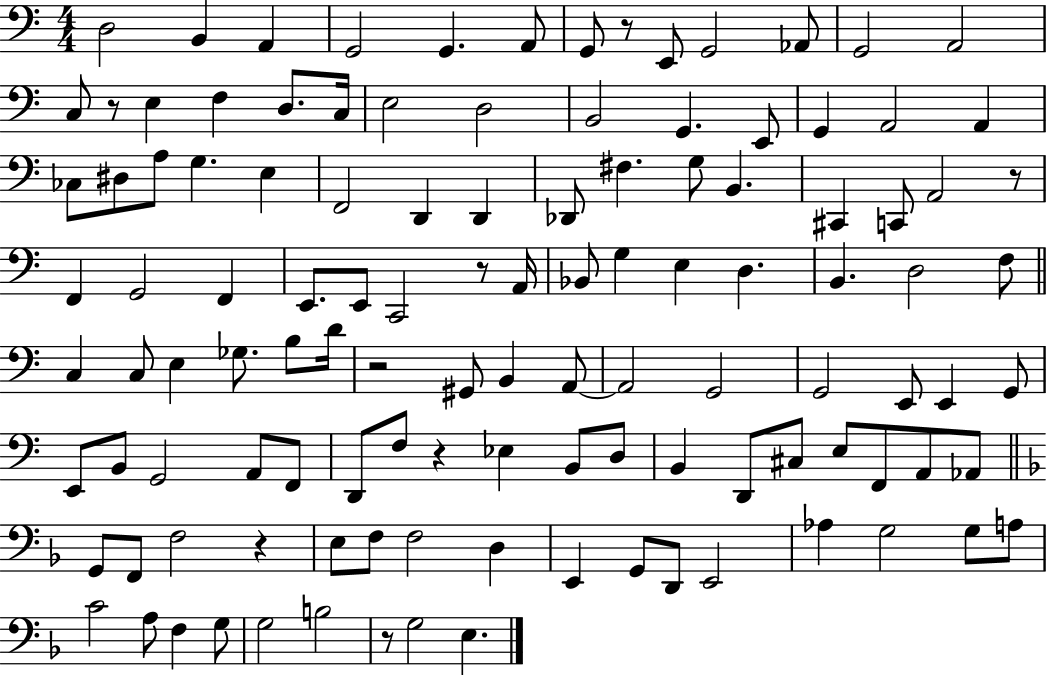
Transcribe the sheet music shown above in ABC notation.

X:1
T:
M:4/4
L:1/8
K:C clef=bass
D,4 B,,2 A,,2 | G,,4 G,,3 A,, | G,, z E,, G,,4 _A,, | G,,4 A,,4 |
C, z E,2 F,2 D,3/2 C,/2 | E,4 D,4 | B,,4 G,,3 E,, | G,,2 A,,4 A,,2 |
_C, ^D, A, G,3 E,2 | F,,4 D,,2 D,,2 | _D,, ^F,3 G, B,,3 | ^C,,2 =C,, A,,4 z |
F,,2 G,,4 F,,2 | E,,3/2 E,, C,,4 z A,,/2 | _B,, G,2 E,2 D,3 | B,,3 D,4 F, ||
K:C clef=bass
C,2 C, E,2 _G,3/2 B, D/2 | z4 ^G,, B,,2 A,,- | A,,4 G,,4 | G,,4 E,, E,,2 G,, |
E,, B,, G,,4 A,, F,, | D,, F, z2 _E,2 B,, D, | B,,2 D,, ^C, E, F,, A,, _A,, ||
K:Dm clef=bass
G,, F,, F,4 z2 | E, F, F,4 D,2 | E,,2 G,, D,, E,,4 | _A,2 G,4 G, =A, |
C4 A, F,2 G, | G,4 =B,4 | z G,4 E,3 |]